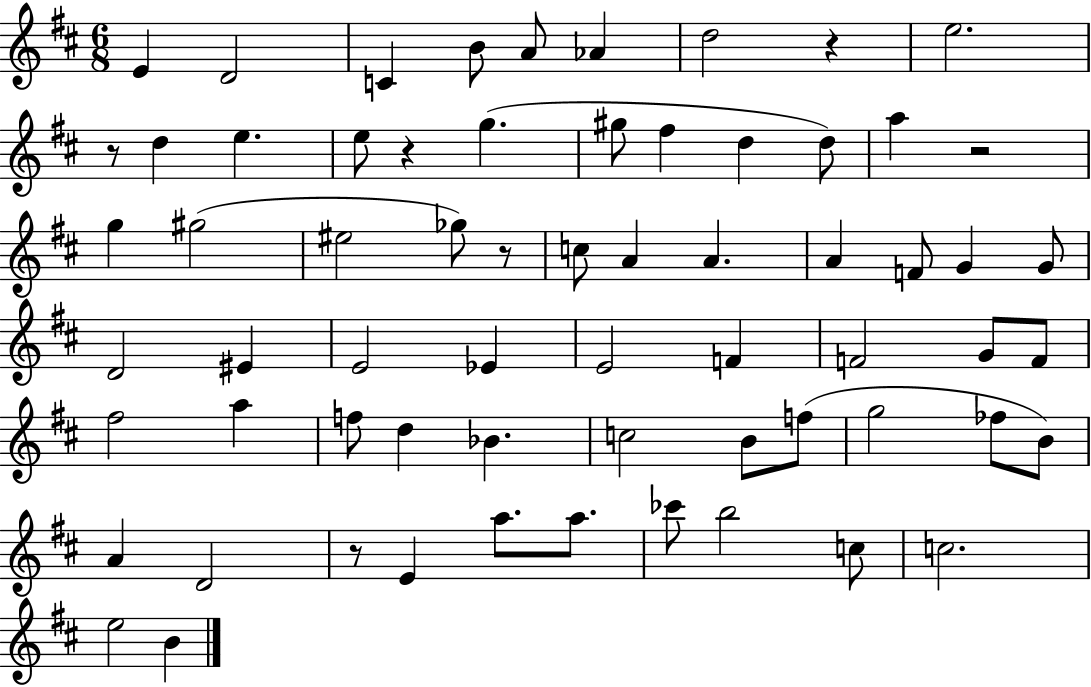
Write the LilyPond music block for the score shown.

{
  \clef treble
  \numericTimeSignature
  \time 6/8
  \key d \major
  e'4 d'2 | c'4 b'8 a'8 aes'4 | d''2 r4 | e''2. | \break r8 d''4 e''4. | e''8 r4 g''4.( | gis''8 fis''4 d''4 d''8) | a''4 r2 | \break g''4 gis''2( | eis''2 ges''8) r8 | c''8 a'4 a'4. | a'4 f'8 g'4 g'8 | \break d'2 eis'4 | e'2 ees'4 | e'2 f'4 | f'2 g'8 f'8 | \break fis''2 a''4 | f''8 d''4 bes'4. | c''2 b'8 f''8( | g''2 fes''8 b'8) | \break a'4 d'2 | r8 e'4 a''8. a''8. | ces'''8 b''2 c''8 | c''2. | \break e''2 b'4 | \bar "|."
}